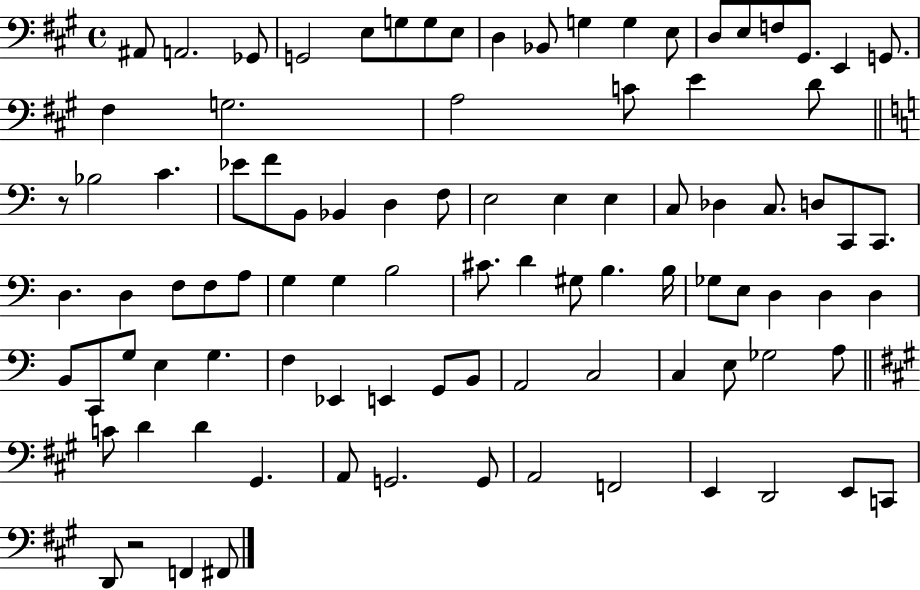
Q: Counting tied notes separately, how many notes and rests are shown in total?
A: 94